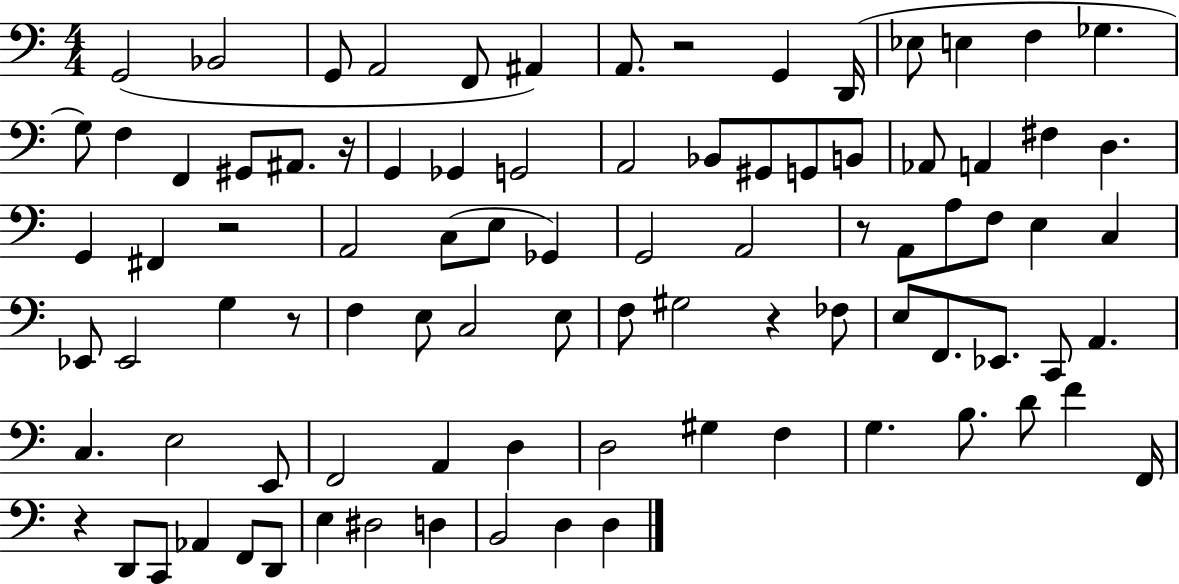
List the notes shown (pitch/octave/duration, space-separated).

G2/h Bb2/h G2/e A2/h F2/e A#2/q A2/e. R/h G2/q D2/s Eb3/e E3/q F3/q Gb3/q. G3/e F3/q F2/q G#2/e A#2/e. R/s G2/q Gb2/q G2/h A2/h Bb2/e G#2/e G2/e B2/e Ab2/e A2/q F#3/q D3/q. G2/q F#2/q R/h A2/h C3/e E3/e Gb2/q G2/h A2/h R/e A2/e A3/e F3/e E3/q C3/q Eb2/e Eb2/h G3/q R/e F3/q E3/e C3/h E3/e F3/e G#3/h R/q Fb3/e E3/e F2/e. Eb2/e. C2/e A2/q. C3/q. E3/h E2/e F2/h A2/q D3/q D3/h G#3/q F3/q G3/q. B3/e. D4/e F4/q F2/s R/q D2/e C2/e Ab2/q F2/e D2/e E3/q D#3/h D3/q B2/h D3/q D3/q